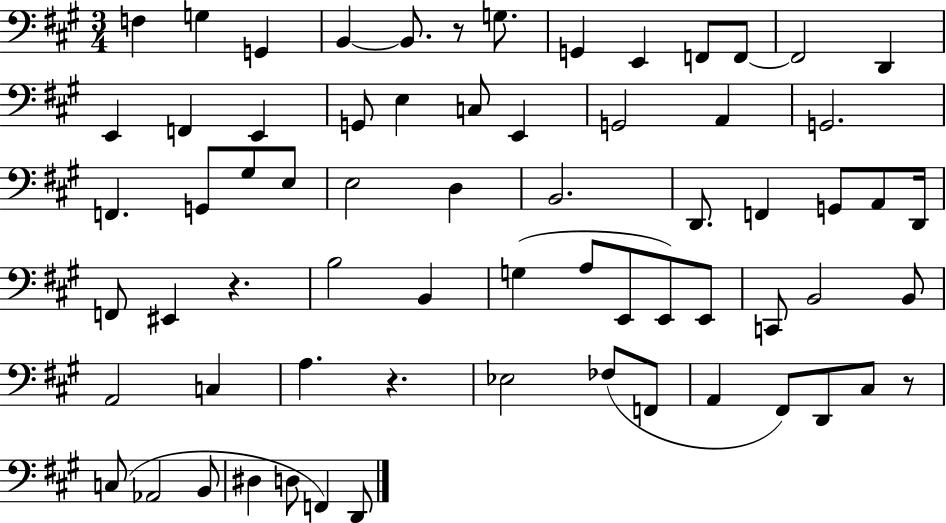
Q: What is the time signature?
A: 3/4